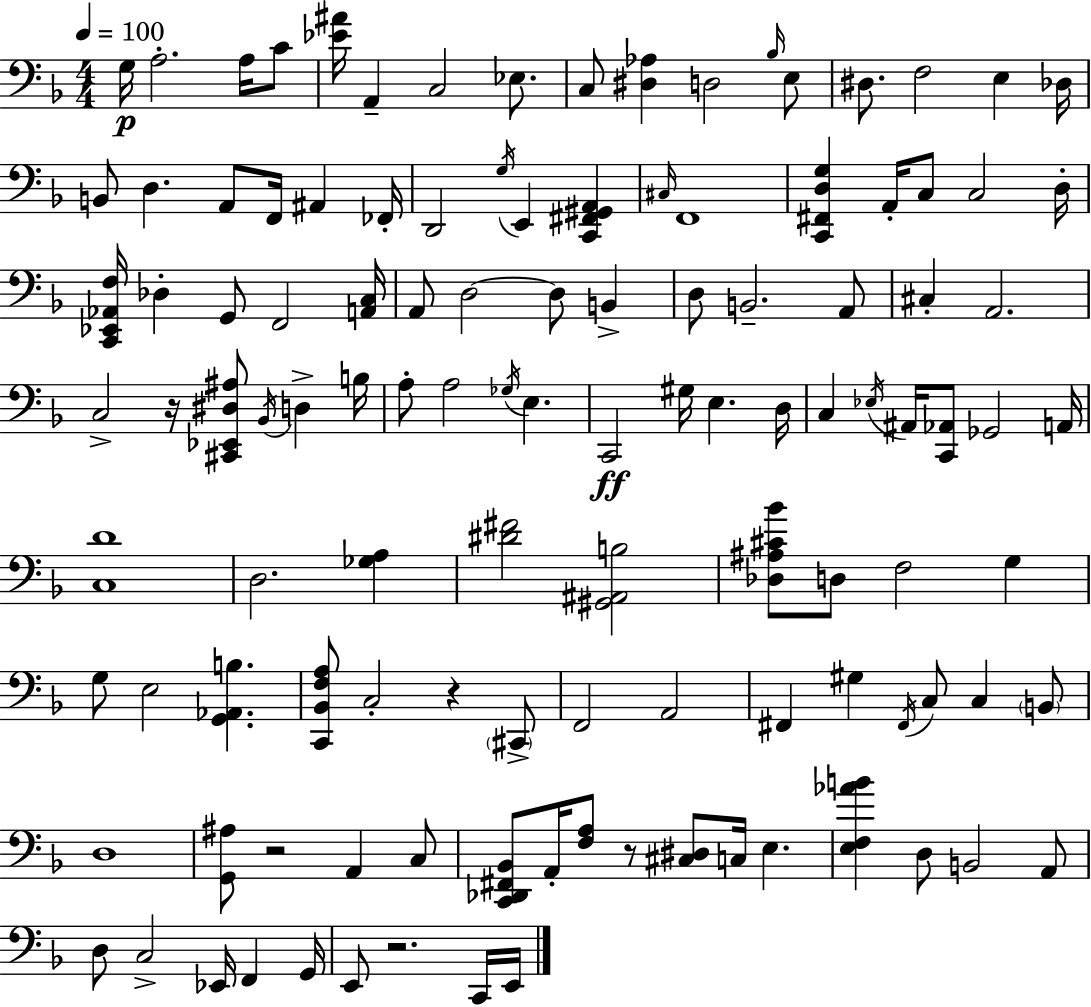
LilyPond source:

{
  \clef bass
  \numericTimeSignature
  \time 4/4
  \key f \major
  \tempo 4 = 100
  g16\p a2.-. a16 c'8 | <ees' ais'>16 a,4-- c2 ees8. | c8 <dis aes>4 d2 \grace { bes16 } e8 | dis8. f2 e4 des16 | \break b,8 d4. a,8 f,16 ais,4 fes,16-. | d,2 \acciaccatura { g16 } e,4 <c, fis, gis, a,>4 | \grace { cis16 } f,1 | <c, fis, d g>4 a,16-. c8 c2 d16-. | \break <c, ees, aes, f>16 des4-. g,8 f,2 <a, c>16 | a,8 d2~ d8 b,4-> | d8 b,2.-- a,8 | cis4-. a,2. | \break c2-> r16 <cis, ees, dis ais>8 \acciaccatura { bes,16 } d4-> b16 | a8-. a2 \acciaccatura { ges16 } e4. | c,2\ff gis16 e4. d16 | c4 \acciaccatura { ees16 } ais,16 <c, aes,>8 ges,2 a,16 | \break <c d'>1 | d2. <ges a>4 | <dis' fis'>2 <gis, ais, b>2 | <des ais cis' bes'>8 d8 f2 g4 | \break g8 e2 <g, aes, b>4. | <c, bes, f a>8 c2-. r4 \parenthesize cis,8-> | f,2 a,2 | fis,4 gis4 \acciaccatura { fis,16 } c8 c4 \parenthesize b,8 | \break d1 | <g, ais>8 r2 a,4 c8 | <c, des, fis, bes,>8 a,16-. <f a>8 r8 <cis dis>8 c16 e4. | <e f aes' b'>4 d8 b,2 a,8 | \break d8 c2-> ees,16 f,4 g,16 | e,8 r2. c,16 e,16 | \bar "|."
}